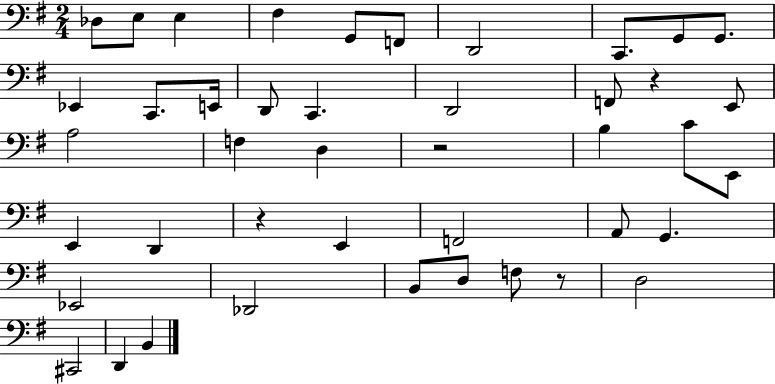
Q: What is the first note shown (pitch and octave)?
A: Db3